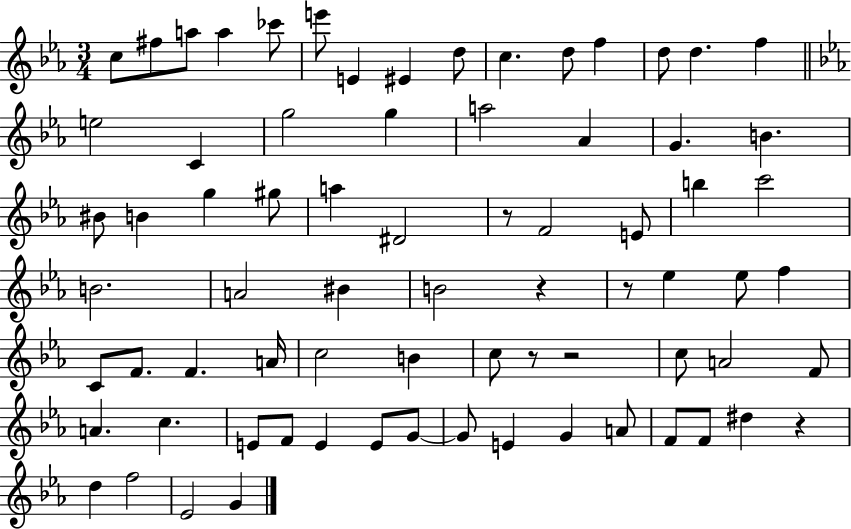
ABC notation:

X:1
T:
M:3/4
L:1/8
K:Eb
c ^f =a =a2 _c' | =e' =E2 ^E2 d | c3 d f2 | d d3 f2 ||
K:Cm
=e4 C2 | g4 g2 | =a4 _A2 | G3 =B3 |
^B =B2 g2 ^g | =a2 ^D4 | z F4 =E | =b2 c'4 |
=B6 | =A4 ^B2 | =B4 z2 | z e2 e f2 |
C F3/2 F3 =A/2 | c4 =B2 | c z z4 | c =A4 F |
=A3 c3 | =E F =E2 =E G- | G =E2 G2 =A | F F ^d2 z2 |
d2 f4 | E4 G2 |]